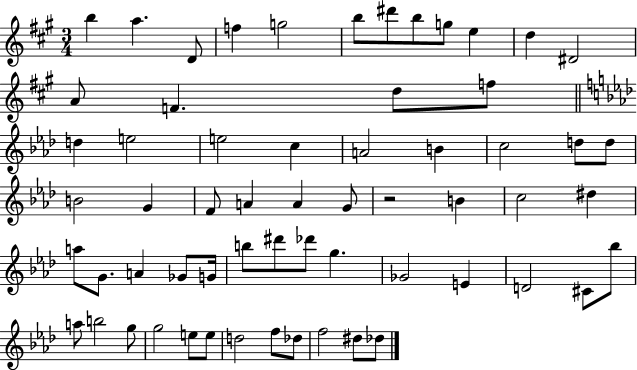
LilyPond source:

{
  \clef treble
  \numericTimeSignature
  \time 3/4
  \key a \major
  b''4 a''4. d'8 | f''4 g''2 | b''8 dis'''8 b''8 g''8 e''4 | d''4 dis'2 | \break a'8 f'4. d''8 f''8 | \bar "||" \break \key f \minor d''4 e''2 | e''2 c''4 | a'2 b'4 | c''2 d''8 d''8 | \break b'2 g'4 | f'8 a'4 a'4 g'8 | r2 b'4 | c''2 dis''4 | \break a''8 g'8. a'4 ges'8 g'16 | b''8 dis'''8 des'''8 g''4. | ges'2 e'4 | d'2 cis'8 bes''8 | \break a''8 b''2 g''8 | g''2 e''8 e''8 | d''2 f''8 des''8 | f''2 dis''8 des''8 | \break \bar "|."
}